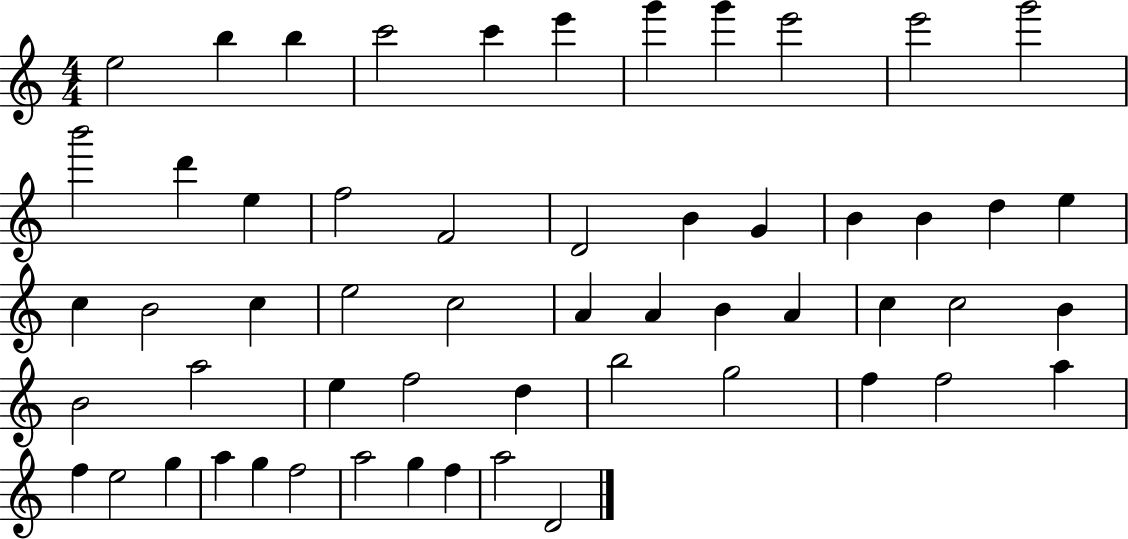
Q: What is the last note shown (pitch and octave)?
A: D4